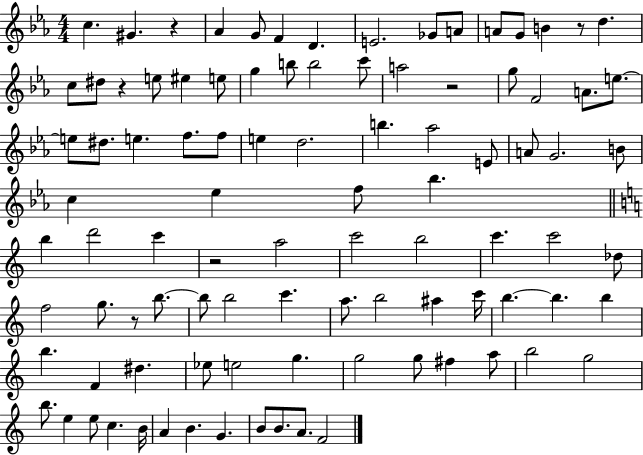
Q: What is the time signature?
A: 4/4